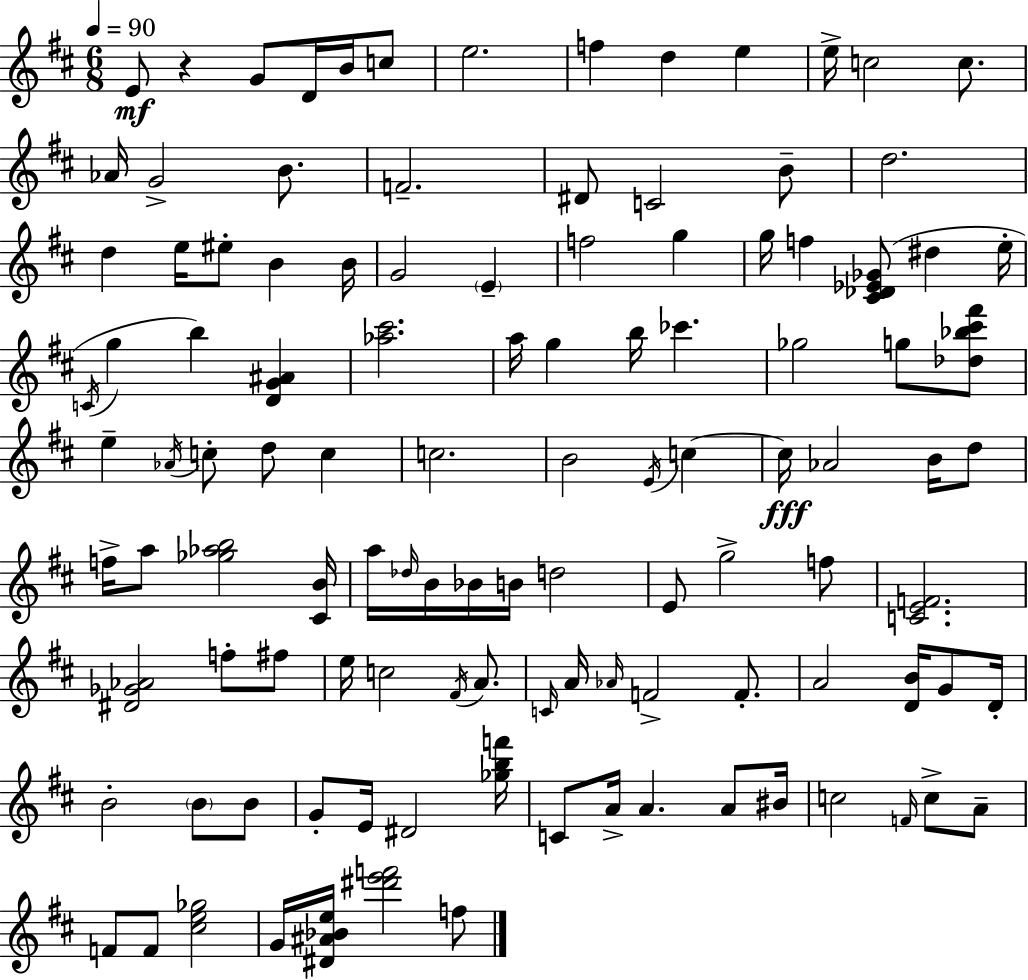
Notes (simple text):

E4/e R/q G4/e D4/s B4/s C5/e E5/h. F5/q D5/q E5/q E5/s C5/h C5/e. Ab4/s G4/h B4/e. F4/h. D#4/e C4/h B4/e D5/h. D5/q E5/s E#5/e B4/q B4/s G4/h E4/q F5/h G5/q G5/s F5/q [C#4,Db4,Eb4,Gb4]/e D#5/q E5/s {C4/s} G5/q B5/q [D4,G4,A#4]/q [Ab5,C#6]/h. A5/s G5/q B5/s Cb6/q. Gb5/h G5/e [Db5,Bb5,C#6,F#6]/e E5/q {Ab4/s} C5/e D5/e C5/q C5/h. B4/h {E4/s} C5/q C5/s Ab4/h B4/s D5/e F5/s A5/e [Gb5,Ab5,B5]/h [C#4,B4]/s A5/s {Db5/s} B4/s Bb4/s B4/s D5/h E4/e G5/h F5/e [C4,E4,F4]/h. [D#4,Gb4,Ab4]/h F5/e F#5/e E5/s C5/h {F#4/s} A4/e. {C4/s} A4/s {Ab4/s} F4/h F4/e. A4/h [D4,B4]/s G4/e D4/s B4/h B4/e B4/e G4/e E4/s D#4/h [Gb5,B5,F6]/s C4/e A4/s A4/q. A4/e B#4/s C5/h {F4/s} C5/e A4/e F4/e F4/e [C#5,E5,Gb5]/h G4/s [D#4,A#4,Bb4,E5]/s [D#6,E6,F6]/h F5/e